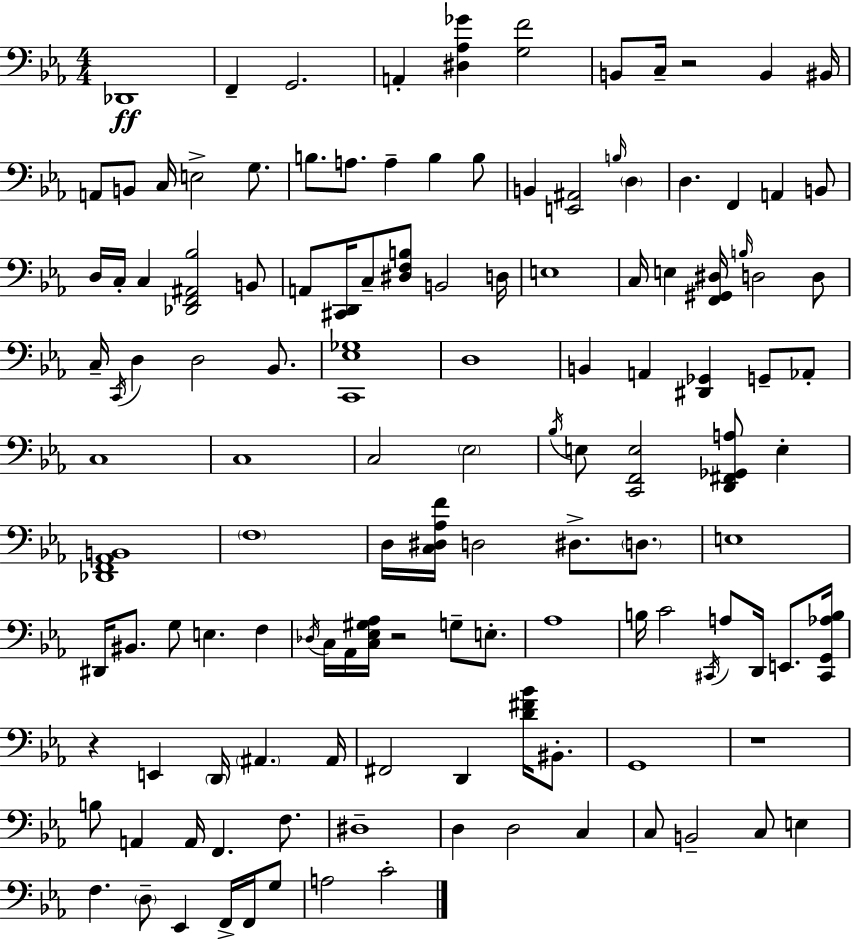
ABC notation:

X:1
T:
M:4/4
L:1/8
K:Eb clef=bass
!ff!_D,,8 | !tenuto!F,,2 G,,6 | .=A,,2 [^D,_A,_G]2 [=G,F]4 | =B,, !tenuto!C,/2 z4 =B,,2 ^B,,/2 |
=A,, =B,, C,/2 !accent!=E,4 G,3/2 | =B,3/2 =A,3/2 !tenuto!=A,2 =B,2 =B, | =B,,2 [=E,,^A,,]4 {=B,/2} D,2 | D,3 F,,2 =A,,2 =B,, |
D,/2 .C,/2 C,2 [_D,,F,,^A,,B,]4 =B,, | =A,, [^C,,D,,]/2 !tenuto!=C, [^D,F,=B,] =B,,4 =D,/2 | =E,8 | C,/2 =E,2 [F,,^G,,^D,]/2 {=B,/2} =D,4 =D, |
!tenuto!C,/2 {/C,,/2} D,2 D,4 B,,3/2 | [C,,E,_G,]8 | D,8 | =B,,2 =A,,2 [^D,,_G,,]2 !tenuto!=G,, ._A,, |
C,8 | C,8 | C,4 E,4 | {/B,/2} =E, [C,,F,,=E,]4 [D,,^F,,_G,,=A,] .=E,2 |
[_D,,F,,A,,=B,,]8 | F,8 | D,/2 [C,^D,A,F]/2 =D,4 !accent!^D,3/2 =D,3/2 | =E,8 |
^D,,/2 ^B,,3/2 G, =E,3 F,2 | {/_D,/2} C,/2 A,,/2 [C,E,^G,A,]/2 z4 !tenuto!=G, .=E,3/2 | A,8 | =B,/2 C4 {/^C,,/2} =A, D,,/2 =E,,3/2 [^C,,G,,_A,=B,]/2 |
z2 =E,,2 D,,/2 ^A,,3 ^A,,/2 | ^F,,4 D,,2 [D^FB]/2 .^B,,3/2 | G,,8 | z8 |
=B, =A,,2 =A,,/2 F,,3 F,3/2 | !tenuto!^D,8 | D,2 D,4 C,2 | C, !tenuto!=B,,4 C, =E,2 |
F,3 !tenuto!D, E,,2 !accent!F,,/2 F,,/2 G, | =A,4 .C4 |]